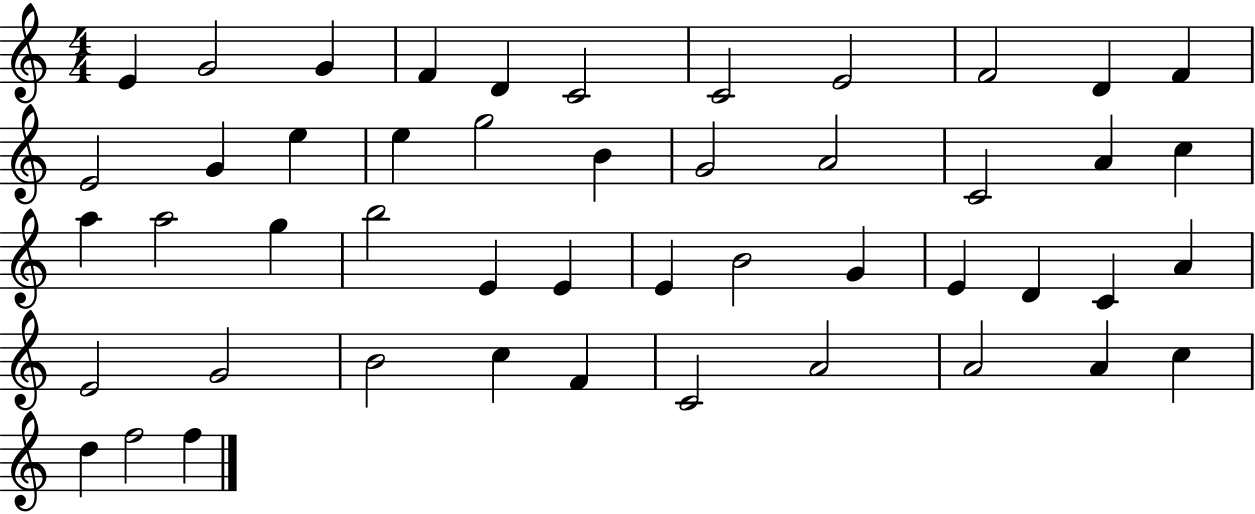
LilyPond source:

{
  \clef treble
  \numericTimeSignature
  \time 4/4
  \key c \major
  e'4 g'2 g'4 | f'4 d'4 c'2 | c'2 e'2 | f'2 d'4 f'4 | \break e'2 g'4 e''4 | e''4 g''2 b'4 | g'2 a'2 | c'2 a'4 c''4 | \break a''4 a''2 g''4 | b''2 e'4 e'4 | e'4 b'2 g'4 | e'4 d'4 c'4 a'4 | \break e'2 g'2 | b'2 c''4 f'4 | c'2 a'2 | a'2 a'4 c''4 | \break d''4 f''2 f''4 | \bar "|."
}